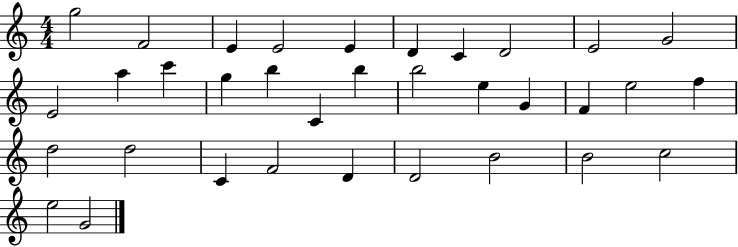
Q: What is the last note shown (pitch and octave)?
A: G4